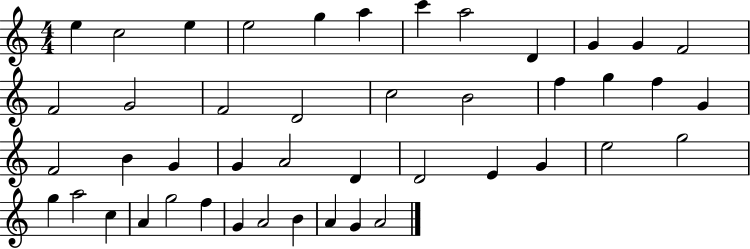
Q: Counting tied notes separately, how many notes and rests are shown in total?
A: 45